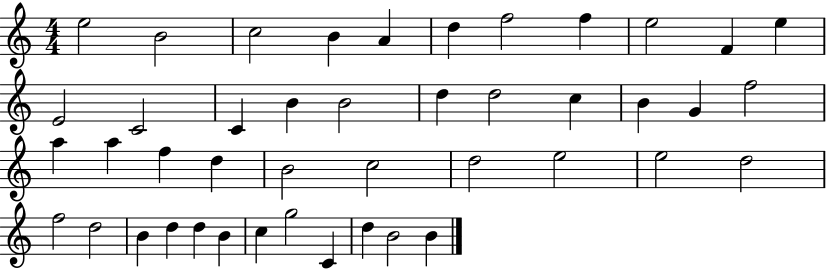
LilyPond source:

{
  \clef treble
  \numericTimeSignature
  \time 4/4
  \key c \major
  e''2 b'2 | c''2 b'4 a'4 | d''4 f''2 f''4 | e''2 f'4 e''4 | \break e'2 c'2 | c'4 b'4 b'2 | d''4 d''2 c''4 | b'4 g'4 f''2 | \break a''4 a''4 f''4 d''4 | b'2 c''2 | d''2 e''2 | e''2 d''2 | \break f''2 d''2 | b'4 d''4 d''4 b'4 | c''4 g''2 c'4 | d''4 b'2 b'4 | \break \bar "|."
}